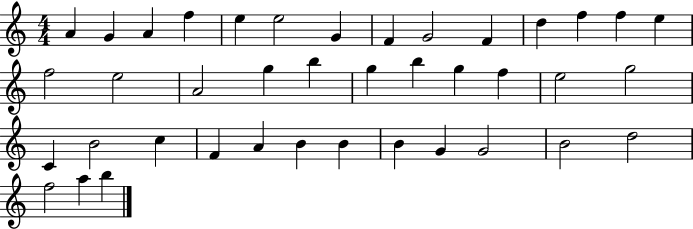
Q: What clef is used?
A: treble